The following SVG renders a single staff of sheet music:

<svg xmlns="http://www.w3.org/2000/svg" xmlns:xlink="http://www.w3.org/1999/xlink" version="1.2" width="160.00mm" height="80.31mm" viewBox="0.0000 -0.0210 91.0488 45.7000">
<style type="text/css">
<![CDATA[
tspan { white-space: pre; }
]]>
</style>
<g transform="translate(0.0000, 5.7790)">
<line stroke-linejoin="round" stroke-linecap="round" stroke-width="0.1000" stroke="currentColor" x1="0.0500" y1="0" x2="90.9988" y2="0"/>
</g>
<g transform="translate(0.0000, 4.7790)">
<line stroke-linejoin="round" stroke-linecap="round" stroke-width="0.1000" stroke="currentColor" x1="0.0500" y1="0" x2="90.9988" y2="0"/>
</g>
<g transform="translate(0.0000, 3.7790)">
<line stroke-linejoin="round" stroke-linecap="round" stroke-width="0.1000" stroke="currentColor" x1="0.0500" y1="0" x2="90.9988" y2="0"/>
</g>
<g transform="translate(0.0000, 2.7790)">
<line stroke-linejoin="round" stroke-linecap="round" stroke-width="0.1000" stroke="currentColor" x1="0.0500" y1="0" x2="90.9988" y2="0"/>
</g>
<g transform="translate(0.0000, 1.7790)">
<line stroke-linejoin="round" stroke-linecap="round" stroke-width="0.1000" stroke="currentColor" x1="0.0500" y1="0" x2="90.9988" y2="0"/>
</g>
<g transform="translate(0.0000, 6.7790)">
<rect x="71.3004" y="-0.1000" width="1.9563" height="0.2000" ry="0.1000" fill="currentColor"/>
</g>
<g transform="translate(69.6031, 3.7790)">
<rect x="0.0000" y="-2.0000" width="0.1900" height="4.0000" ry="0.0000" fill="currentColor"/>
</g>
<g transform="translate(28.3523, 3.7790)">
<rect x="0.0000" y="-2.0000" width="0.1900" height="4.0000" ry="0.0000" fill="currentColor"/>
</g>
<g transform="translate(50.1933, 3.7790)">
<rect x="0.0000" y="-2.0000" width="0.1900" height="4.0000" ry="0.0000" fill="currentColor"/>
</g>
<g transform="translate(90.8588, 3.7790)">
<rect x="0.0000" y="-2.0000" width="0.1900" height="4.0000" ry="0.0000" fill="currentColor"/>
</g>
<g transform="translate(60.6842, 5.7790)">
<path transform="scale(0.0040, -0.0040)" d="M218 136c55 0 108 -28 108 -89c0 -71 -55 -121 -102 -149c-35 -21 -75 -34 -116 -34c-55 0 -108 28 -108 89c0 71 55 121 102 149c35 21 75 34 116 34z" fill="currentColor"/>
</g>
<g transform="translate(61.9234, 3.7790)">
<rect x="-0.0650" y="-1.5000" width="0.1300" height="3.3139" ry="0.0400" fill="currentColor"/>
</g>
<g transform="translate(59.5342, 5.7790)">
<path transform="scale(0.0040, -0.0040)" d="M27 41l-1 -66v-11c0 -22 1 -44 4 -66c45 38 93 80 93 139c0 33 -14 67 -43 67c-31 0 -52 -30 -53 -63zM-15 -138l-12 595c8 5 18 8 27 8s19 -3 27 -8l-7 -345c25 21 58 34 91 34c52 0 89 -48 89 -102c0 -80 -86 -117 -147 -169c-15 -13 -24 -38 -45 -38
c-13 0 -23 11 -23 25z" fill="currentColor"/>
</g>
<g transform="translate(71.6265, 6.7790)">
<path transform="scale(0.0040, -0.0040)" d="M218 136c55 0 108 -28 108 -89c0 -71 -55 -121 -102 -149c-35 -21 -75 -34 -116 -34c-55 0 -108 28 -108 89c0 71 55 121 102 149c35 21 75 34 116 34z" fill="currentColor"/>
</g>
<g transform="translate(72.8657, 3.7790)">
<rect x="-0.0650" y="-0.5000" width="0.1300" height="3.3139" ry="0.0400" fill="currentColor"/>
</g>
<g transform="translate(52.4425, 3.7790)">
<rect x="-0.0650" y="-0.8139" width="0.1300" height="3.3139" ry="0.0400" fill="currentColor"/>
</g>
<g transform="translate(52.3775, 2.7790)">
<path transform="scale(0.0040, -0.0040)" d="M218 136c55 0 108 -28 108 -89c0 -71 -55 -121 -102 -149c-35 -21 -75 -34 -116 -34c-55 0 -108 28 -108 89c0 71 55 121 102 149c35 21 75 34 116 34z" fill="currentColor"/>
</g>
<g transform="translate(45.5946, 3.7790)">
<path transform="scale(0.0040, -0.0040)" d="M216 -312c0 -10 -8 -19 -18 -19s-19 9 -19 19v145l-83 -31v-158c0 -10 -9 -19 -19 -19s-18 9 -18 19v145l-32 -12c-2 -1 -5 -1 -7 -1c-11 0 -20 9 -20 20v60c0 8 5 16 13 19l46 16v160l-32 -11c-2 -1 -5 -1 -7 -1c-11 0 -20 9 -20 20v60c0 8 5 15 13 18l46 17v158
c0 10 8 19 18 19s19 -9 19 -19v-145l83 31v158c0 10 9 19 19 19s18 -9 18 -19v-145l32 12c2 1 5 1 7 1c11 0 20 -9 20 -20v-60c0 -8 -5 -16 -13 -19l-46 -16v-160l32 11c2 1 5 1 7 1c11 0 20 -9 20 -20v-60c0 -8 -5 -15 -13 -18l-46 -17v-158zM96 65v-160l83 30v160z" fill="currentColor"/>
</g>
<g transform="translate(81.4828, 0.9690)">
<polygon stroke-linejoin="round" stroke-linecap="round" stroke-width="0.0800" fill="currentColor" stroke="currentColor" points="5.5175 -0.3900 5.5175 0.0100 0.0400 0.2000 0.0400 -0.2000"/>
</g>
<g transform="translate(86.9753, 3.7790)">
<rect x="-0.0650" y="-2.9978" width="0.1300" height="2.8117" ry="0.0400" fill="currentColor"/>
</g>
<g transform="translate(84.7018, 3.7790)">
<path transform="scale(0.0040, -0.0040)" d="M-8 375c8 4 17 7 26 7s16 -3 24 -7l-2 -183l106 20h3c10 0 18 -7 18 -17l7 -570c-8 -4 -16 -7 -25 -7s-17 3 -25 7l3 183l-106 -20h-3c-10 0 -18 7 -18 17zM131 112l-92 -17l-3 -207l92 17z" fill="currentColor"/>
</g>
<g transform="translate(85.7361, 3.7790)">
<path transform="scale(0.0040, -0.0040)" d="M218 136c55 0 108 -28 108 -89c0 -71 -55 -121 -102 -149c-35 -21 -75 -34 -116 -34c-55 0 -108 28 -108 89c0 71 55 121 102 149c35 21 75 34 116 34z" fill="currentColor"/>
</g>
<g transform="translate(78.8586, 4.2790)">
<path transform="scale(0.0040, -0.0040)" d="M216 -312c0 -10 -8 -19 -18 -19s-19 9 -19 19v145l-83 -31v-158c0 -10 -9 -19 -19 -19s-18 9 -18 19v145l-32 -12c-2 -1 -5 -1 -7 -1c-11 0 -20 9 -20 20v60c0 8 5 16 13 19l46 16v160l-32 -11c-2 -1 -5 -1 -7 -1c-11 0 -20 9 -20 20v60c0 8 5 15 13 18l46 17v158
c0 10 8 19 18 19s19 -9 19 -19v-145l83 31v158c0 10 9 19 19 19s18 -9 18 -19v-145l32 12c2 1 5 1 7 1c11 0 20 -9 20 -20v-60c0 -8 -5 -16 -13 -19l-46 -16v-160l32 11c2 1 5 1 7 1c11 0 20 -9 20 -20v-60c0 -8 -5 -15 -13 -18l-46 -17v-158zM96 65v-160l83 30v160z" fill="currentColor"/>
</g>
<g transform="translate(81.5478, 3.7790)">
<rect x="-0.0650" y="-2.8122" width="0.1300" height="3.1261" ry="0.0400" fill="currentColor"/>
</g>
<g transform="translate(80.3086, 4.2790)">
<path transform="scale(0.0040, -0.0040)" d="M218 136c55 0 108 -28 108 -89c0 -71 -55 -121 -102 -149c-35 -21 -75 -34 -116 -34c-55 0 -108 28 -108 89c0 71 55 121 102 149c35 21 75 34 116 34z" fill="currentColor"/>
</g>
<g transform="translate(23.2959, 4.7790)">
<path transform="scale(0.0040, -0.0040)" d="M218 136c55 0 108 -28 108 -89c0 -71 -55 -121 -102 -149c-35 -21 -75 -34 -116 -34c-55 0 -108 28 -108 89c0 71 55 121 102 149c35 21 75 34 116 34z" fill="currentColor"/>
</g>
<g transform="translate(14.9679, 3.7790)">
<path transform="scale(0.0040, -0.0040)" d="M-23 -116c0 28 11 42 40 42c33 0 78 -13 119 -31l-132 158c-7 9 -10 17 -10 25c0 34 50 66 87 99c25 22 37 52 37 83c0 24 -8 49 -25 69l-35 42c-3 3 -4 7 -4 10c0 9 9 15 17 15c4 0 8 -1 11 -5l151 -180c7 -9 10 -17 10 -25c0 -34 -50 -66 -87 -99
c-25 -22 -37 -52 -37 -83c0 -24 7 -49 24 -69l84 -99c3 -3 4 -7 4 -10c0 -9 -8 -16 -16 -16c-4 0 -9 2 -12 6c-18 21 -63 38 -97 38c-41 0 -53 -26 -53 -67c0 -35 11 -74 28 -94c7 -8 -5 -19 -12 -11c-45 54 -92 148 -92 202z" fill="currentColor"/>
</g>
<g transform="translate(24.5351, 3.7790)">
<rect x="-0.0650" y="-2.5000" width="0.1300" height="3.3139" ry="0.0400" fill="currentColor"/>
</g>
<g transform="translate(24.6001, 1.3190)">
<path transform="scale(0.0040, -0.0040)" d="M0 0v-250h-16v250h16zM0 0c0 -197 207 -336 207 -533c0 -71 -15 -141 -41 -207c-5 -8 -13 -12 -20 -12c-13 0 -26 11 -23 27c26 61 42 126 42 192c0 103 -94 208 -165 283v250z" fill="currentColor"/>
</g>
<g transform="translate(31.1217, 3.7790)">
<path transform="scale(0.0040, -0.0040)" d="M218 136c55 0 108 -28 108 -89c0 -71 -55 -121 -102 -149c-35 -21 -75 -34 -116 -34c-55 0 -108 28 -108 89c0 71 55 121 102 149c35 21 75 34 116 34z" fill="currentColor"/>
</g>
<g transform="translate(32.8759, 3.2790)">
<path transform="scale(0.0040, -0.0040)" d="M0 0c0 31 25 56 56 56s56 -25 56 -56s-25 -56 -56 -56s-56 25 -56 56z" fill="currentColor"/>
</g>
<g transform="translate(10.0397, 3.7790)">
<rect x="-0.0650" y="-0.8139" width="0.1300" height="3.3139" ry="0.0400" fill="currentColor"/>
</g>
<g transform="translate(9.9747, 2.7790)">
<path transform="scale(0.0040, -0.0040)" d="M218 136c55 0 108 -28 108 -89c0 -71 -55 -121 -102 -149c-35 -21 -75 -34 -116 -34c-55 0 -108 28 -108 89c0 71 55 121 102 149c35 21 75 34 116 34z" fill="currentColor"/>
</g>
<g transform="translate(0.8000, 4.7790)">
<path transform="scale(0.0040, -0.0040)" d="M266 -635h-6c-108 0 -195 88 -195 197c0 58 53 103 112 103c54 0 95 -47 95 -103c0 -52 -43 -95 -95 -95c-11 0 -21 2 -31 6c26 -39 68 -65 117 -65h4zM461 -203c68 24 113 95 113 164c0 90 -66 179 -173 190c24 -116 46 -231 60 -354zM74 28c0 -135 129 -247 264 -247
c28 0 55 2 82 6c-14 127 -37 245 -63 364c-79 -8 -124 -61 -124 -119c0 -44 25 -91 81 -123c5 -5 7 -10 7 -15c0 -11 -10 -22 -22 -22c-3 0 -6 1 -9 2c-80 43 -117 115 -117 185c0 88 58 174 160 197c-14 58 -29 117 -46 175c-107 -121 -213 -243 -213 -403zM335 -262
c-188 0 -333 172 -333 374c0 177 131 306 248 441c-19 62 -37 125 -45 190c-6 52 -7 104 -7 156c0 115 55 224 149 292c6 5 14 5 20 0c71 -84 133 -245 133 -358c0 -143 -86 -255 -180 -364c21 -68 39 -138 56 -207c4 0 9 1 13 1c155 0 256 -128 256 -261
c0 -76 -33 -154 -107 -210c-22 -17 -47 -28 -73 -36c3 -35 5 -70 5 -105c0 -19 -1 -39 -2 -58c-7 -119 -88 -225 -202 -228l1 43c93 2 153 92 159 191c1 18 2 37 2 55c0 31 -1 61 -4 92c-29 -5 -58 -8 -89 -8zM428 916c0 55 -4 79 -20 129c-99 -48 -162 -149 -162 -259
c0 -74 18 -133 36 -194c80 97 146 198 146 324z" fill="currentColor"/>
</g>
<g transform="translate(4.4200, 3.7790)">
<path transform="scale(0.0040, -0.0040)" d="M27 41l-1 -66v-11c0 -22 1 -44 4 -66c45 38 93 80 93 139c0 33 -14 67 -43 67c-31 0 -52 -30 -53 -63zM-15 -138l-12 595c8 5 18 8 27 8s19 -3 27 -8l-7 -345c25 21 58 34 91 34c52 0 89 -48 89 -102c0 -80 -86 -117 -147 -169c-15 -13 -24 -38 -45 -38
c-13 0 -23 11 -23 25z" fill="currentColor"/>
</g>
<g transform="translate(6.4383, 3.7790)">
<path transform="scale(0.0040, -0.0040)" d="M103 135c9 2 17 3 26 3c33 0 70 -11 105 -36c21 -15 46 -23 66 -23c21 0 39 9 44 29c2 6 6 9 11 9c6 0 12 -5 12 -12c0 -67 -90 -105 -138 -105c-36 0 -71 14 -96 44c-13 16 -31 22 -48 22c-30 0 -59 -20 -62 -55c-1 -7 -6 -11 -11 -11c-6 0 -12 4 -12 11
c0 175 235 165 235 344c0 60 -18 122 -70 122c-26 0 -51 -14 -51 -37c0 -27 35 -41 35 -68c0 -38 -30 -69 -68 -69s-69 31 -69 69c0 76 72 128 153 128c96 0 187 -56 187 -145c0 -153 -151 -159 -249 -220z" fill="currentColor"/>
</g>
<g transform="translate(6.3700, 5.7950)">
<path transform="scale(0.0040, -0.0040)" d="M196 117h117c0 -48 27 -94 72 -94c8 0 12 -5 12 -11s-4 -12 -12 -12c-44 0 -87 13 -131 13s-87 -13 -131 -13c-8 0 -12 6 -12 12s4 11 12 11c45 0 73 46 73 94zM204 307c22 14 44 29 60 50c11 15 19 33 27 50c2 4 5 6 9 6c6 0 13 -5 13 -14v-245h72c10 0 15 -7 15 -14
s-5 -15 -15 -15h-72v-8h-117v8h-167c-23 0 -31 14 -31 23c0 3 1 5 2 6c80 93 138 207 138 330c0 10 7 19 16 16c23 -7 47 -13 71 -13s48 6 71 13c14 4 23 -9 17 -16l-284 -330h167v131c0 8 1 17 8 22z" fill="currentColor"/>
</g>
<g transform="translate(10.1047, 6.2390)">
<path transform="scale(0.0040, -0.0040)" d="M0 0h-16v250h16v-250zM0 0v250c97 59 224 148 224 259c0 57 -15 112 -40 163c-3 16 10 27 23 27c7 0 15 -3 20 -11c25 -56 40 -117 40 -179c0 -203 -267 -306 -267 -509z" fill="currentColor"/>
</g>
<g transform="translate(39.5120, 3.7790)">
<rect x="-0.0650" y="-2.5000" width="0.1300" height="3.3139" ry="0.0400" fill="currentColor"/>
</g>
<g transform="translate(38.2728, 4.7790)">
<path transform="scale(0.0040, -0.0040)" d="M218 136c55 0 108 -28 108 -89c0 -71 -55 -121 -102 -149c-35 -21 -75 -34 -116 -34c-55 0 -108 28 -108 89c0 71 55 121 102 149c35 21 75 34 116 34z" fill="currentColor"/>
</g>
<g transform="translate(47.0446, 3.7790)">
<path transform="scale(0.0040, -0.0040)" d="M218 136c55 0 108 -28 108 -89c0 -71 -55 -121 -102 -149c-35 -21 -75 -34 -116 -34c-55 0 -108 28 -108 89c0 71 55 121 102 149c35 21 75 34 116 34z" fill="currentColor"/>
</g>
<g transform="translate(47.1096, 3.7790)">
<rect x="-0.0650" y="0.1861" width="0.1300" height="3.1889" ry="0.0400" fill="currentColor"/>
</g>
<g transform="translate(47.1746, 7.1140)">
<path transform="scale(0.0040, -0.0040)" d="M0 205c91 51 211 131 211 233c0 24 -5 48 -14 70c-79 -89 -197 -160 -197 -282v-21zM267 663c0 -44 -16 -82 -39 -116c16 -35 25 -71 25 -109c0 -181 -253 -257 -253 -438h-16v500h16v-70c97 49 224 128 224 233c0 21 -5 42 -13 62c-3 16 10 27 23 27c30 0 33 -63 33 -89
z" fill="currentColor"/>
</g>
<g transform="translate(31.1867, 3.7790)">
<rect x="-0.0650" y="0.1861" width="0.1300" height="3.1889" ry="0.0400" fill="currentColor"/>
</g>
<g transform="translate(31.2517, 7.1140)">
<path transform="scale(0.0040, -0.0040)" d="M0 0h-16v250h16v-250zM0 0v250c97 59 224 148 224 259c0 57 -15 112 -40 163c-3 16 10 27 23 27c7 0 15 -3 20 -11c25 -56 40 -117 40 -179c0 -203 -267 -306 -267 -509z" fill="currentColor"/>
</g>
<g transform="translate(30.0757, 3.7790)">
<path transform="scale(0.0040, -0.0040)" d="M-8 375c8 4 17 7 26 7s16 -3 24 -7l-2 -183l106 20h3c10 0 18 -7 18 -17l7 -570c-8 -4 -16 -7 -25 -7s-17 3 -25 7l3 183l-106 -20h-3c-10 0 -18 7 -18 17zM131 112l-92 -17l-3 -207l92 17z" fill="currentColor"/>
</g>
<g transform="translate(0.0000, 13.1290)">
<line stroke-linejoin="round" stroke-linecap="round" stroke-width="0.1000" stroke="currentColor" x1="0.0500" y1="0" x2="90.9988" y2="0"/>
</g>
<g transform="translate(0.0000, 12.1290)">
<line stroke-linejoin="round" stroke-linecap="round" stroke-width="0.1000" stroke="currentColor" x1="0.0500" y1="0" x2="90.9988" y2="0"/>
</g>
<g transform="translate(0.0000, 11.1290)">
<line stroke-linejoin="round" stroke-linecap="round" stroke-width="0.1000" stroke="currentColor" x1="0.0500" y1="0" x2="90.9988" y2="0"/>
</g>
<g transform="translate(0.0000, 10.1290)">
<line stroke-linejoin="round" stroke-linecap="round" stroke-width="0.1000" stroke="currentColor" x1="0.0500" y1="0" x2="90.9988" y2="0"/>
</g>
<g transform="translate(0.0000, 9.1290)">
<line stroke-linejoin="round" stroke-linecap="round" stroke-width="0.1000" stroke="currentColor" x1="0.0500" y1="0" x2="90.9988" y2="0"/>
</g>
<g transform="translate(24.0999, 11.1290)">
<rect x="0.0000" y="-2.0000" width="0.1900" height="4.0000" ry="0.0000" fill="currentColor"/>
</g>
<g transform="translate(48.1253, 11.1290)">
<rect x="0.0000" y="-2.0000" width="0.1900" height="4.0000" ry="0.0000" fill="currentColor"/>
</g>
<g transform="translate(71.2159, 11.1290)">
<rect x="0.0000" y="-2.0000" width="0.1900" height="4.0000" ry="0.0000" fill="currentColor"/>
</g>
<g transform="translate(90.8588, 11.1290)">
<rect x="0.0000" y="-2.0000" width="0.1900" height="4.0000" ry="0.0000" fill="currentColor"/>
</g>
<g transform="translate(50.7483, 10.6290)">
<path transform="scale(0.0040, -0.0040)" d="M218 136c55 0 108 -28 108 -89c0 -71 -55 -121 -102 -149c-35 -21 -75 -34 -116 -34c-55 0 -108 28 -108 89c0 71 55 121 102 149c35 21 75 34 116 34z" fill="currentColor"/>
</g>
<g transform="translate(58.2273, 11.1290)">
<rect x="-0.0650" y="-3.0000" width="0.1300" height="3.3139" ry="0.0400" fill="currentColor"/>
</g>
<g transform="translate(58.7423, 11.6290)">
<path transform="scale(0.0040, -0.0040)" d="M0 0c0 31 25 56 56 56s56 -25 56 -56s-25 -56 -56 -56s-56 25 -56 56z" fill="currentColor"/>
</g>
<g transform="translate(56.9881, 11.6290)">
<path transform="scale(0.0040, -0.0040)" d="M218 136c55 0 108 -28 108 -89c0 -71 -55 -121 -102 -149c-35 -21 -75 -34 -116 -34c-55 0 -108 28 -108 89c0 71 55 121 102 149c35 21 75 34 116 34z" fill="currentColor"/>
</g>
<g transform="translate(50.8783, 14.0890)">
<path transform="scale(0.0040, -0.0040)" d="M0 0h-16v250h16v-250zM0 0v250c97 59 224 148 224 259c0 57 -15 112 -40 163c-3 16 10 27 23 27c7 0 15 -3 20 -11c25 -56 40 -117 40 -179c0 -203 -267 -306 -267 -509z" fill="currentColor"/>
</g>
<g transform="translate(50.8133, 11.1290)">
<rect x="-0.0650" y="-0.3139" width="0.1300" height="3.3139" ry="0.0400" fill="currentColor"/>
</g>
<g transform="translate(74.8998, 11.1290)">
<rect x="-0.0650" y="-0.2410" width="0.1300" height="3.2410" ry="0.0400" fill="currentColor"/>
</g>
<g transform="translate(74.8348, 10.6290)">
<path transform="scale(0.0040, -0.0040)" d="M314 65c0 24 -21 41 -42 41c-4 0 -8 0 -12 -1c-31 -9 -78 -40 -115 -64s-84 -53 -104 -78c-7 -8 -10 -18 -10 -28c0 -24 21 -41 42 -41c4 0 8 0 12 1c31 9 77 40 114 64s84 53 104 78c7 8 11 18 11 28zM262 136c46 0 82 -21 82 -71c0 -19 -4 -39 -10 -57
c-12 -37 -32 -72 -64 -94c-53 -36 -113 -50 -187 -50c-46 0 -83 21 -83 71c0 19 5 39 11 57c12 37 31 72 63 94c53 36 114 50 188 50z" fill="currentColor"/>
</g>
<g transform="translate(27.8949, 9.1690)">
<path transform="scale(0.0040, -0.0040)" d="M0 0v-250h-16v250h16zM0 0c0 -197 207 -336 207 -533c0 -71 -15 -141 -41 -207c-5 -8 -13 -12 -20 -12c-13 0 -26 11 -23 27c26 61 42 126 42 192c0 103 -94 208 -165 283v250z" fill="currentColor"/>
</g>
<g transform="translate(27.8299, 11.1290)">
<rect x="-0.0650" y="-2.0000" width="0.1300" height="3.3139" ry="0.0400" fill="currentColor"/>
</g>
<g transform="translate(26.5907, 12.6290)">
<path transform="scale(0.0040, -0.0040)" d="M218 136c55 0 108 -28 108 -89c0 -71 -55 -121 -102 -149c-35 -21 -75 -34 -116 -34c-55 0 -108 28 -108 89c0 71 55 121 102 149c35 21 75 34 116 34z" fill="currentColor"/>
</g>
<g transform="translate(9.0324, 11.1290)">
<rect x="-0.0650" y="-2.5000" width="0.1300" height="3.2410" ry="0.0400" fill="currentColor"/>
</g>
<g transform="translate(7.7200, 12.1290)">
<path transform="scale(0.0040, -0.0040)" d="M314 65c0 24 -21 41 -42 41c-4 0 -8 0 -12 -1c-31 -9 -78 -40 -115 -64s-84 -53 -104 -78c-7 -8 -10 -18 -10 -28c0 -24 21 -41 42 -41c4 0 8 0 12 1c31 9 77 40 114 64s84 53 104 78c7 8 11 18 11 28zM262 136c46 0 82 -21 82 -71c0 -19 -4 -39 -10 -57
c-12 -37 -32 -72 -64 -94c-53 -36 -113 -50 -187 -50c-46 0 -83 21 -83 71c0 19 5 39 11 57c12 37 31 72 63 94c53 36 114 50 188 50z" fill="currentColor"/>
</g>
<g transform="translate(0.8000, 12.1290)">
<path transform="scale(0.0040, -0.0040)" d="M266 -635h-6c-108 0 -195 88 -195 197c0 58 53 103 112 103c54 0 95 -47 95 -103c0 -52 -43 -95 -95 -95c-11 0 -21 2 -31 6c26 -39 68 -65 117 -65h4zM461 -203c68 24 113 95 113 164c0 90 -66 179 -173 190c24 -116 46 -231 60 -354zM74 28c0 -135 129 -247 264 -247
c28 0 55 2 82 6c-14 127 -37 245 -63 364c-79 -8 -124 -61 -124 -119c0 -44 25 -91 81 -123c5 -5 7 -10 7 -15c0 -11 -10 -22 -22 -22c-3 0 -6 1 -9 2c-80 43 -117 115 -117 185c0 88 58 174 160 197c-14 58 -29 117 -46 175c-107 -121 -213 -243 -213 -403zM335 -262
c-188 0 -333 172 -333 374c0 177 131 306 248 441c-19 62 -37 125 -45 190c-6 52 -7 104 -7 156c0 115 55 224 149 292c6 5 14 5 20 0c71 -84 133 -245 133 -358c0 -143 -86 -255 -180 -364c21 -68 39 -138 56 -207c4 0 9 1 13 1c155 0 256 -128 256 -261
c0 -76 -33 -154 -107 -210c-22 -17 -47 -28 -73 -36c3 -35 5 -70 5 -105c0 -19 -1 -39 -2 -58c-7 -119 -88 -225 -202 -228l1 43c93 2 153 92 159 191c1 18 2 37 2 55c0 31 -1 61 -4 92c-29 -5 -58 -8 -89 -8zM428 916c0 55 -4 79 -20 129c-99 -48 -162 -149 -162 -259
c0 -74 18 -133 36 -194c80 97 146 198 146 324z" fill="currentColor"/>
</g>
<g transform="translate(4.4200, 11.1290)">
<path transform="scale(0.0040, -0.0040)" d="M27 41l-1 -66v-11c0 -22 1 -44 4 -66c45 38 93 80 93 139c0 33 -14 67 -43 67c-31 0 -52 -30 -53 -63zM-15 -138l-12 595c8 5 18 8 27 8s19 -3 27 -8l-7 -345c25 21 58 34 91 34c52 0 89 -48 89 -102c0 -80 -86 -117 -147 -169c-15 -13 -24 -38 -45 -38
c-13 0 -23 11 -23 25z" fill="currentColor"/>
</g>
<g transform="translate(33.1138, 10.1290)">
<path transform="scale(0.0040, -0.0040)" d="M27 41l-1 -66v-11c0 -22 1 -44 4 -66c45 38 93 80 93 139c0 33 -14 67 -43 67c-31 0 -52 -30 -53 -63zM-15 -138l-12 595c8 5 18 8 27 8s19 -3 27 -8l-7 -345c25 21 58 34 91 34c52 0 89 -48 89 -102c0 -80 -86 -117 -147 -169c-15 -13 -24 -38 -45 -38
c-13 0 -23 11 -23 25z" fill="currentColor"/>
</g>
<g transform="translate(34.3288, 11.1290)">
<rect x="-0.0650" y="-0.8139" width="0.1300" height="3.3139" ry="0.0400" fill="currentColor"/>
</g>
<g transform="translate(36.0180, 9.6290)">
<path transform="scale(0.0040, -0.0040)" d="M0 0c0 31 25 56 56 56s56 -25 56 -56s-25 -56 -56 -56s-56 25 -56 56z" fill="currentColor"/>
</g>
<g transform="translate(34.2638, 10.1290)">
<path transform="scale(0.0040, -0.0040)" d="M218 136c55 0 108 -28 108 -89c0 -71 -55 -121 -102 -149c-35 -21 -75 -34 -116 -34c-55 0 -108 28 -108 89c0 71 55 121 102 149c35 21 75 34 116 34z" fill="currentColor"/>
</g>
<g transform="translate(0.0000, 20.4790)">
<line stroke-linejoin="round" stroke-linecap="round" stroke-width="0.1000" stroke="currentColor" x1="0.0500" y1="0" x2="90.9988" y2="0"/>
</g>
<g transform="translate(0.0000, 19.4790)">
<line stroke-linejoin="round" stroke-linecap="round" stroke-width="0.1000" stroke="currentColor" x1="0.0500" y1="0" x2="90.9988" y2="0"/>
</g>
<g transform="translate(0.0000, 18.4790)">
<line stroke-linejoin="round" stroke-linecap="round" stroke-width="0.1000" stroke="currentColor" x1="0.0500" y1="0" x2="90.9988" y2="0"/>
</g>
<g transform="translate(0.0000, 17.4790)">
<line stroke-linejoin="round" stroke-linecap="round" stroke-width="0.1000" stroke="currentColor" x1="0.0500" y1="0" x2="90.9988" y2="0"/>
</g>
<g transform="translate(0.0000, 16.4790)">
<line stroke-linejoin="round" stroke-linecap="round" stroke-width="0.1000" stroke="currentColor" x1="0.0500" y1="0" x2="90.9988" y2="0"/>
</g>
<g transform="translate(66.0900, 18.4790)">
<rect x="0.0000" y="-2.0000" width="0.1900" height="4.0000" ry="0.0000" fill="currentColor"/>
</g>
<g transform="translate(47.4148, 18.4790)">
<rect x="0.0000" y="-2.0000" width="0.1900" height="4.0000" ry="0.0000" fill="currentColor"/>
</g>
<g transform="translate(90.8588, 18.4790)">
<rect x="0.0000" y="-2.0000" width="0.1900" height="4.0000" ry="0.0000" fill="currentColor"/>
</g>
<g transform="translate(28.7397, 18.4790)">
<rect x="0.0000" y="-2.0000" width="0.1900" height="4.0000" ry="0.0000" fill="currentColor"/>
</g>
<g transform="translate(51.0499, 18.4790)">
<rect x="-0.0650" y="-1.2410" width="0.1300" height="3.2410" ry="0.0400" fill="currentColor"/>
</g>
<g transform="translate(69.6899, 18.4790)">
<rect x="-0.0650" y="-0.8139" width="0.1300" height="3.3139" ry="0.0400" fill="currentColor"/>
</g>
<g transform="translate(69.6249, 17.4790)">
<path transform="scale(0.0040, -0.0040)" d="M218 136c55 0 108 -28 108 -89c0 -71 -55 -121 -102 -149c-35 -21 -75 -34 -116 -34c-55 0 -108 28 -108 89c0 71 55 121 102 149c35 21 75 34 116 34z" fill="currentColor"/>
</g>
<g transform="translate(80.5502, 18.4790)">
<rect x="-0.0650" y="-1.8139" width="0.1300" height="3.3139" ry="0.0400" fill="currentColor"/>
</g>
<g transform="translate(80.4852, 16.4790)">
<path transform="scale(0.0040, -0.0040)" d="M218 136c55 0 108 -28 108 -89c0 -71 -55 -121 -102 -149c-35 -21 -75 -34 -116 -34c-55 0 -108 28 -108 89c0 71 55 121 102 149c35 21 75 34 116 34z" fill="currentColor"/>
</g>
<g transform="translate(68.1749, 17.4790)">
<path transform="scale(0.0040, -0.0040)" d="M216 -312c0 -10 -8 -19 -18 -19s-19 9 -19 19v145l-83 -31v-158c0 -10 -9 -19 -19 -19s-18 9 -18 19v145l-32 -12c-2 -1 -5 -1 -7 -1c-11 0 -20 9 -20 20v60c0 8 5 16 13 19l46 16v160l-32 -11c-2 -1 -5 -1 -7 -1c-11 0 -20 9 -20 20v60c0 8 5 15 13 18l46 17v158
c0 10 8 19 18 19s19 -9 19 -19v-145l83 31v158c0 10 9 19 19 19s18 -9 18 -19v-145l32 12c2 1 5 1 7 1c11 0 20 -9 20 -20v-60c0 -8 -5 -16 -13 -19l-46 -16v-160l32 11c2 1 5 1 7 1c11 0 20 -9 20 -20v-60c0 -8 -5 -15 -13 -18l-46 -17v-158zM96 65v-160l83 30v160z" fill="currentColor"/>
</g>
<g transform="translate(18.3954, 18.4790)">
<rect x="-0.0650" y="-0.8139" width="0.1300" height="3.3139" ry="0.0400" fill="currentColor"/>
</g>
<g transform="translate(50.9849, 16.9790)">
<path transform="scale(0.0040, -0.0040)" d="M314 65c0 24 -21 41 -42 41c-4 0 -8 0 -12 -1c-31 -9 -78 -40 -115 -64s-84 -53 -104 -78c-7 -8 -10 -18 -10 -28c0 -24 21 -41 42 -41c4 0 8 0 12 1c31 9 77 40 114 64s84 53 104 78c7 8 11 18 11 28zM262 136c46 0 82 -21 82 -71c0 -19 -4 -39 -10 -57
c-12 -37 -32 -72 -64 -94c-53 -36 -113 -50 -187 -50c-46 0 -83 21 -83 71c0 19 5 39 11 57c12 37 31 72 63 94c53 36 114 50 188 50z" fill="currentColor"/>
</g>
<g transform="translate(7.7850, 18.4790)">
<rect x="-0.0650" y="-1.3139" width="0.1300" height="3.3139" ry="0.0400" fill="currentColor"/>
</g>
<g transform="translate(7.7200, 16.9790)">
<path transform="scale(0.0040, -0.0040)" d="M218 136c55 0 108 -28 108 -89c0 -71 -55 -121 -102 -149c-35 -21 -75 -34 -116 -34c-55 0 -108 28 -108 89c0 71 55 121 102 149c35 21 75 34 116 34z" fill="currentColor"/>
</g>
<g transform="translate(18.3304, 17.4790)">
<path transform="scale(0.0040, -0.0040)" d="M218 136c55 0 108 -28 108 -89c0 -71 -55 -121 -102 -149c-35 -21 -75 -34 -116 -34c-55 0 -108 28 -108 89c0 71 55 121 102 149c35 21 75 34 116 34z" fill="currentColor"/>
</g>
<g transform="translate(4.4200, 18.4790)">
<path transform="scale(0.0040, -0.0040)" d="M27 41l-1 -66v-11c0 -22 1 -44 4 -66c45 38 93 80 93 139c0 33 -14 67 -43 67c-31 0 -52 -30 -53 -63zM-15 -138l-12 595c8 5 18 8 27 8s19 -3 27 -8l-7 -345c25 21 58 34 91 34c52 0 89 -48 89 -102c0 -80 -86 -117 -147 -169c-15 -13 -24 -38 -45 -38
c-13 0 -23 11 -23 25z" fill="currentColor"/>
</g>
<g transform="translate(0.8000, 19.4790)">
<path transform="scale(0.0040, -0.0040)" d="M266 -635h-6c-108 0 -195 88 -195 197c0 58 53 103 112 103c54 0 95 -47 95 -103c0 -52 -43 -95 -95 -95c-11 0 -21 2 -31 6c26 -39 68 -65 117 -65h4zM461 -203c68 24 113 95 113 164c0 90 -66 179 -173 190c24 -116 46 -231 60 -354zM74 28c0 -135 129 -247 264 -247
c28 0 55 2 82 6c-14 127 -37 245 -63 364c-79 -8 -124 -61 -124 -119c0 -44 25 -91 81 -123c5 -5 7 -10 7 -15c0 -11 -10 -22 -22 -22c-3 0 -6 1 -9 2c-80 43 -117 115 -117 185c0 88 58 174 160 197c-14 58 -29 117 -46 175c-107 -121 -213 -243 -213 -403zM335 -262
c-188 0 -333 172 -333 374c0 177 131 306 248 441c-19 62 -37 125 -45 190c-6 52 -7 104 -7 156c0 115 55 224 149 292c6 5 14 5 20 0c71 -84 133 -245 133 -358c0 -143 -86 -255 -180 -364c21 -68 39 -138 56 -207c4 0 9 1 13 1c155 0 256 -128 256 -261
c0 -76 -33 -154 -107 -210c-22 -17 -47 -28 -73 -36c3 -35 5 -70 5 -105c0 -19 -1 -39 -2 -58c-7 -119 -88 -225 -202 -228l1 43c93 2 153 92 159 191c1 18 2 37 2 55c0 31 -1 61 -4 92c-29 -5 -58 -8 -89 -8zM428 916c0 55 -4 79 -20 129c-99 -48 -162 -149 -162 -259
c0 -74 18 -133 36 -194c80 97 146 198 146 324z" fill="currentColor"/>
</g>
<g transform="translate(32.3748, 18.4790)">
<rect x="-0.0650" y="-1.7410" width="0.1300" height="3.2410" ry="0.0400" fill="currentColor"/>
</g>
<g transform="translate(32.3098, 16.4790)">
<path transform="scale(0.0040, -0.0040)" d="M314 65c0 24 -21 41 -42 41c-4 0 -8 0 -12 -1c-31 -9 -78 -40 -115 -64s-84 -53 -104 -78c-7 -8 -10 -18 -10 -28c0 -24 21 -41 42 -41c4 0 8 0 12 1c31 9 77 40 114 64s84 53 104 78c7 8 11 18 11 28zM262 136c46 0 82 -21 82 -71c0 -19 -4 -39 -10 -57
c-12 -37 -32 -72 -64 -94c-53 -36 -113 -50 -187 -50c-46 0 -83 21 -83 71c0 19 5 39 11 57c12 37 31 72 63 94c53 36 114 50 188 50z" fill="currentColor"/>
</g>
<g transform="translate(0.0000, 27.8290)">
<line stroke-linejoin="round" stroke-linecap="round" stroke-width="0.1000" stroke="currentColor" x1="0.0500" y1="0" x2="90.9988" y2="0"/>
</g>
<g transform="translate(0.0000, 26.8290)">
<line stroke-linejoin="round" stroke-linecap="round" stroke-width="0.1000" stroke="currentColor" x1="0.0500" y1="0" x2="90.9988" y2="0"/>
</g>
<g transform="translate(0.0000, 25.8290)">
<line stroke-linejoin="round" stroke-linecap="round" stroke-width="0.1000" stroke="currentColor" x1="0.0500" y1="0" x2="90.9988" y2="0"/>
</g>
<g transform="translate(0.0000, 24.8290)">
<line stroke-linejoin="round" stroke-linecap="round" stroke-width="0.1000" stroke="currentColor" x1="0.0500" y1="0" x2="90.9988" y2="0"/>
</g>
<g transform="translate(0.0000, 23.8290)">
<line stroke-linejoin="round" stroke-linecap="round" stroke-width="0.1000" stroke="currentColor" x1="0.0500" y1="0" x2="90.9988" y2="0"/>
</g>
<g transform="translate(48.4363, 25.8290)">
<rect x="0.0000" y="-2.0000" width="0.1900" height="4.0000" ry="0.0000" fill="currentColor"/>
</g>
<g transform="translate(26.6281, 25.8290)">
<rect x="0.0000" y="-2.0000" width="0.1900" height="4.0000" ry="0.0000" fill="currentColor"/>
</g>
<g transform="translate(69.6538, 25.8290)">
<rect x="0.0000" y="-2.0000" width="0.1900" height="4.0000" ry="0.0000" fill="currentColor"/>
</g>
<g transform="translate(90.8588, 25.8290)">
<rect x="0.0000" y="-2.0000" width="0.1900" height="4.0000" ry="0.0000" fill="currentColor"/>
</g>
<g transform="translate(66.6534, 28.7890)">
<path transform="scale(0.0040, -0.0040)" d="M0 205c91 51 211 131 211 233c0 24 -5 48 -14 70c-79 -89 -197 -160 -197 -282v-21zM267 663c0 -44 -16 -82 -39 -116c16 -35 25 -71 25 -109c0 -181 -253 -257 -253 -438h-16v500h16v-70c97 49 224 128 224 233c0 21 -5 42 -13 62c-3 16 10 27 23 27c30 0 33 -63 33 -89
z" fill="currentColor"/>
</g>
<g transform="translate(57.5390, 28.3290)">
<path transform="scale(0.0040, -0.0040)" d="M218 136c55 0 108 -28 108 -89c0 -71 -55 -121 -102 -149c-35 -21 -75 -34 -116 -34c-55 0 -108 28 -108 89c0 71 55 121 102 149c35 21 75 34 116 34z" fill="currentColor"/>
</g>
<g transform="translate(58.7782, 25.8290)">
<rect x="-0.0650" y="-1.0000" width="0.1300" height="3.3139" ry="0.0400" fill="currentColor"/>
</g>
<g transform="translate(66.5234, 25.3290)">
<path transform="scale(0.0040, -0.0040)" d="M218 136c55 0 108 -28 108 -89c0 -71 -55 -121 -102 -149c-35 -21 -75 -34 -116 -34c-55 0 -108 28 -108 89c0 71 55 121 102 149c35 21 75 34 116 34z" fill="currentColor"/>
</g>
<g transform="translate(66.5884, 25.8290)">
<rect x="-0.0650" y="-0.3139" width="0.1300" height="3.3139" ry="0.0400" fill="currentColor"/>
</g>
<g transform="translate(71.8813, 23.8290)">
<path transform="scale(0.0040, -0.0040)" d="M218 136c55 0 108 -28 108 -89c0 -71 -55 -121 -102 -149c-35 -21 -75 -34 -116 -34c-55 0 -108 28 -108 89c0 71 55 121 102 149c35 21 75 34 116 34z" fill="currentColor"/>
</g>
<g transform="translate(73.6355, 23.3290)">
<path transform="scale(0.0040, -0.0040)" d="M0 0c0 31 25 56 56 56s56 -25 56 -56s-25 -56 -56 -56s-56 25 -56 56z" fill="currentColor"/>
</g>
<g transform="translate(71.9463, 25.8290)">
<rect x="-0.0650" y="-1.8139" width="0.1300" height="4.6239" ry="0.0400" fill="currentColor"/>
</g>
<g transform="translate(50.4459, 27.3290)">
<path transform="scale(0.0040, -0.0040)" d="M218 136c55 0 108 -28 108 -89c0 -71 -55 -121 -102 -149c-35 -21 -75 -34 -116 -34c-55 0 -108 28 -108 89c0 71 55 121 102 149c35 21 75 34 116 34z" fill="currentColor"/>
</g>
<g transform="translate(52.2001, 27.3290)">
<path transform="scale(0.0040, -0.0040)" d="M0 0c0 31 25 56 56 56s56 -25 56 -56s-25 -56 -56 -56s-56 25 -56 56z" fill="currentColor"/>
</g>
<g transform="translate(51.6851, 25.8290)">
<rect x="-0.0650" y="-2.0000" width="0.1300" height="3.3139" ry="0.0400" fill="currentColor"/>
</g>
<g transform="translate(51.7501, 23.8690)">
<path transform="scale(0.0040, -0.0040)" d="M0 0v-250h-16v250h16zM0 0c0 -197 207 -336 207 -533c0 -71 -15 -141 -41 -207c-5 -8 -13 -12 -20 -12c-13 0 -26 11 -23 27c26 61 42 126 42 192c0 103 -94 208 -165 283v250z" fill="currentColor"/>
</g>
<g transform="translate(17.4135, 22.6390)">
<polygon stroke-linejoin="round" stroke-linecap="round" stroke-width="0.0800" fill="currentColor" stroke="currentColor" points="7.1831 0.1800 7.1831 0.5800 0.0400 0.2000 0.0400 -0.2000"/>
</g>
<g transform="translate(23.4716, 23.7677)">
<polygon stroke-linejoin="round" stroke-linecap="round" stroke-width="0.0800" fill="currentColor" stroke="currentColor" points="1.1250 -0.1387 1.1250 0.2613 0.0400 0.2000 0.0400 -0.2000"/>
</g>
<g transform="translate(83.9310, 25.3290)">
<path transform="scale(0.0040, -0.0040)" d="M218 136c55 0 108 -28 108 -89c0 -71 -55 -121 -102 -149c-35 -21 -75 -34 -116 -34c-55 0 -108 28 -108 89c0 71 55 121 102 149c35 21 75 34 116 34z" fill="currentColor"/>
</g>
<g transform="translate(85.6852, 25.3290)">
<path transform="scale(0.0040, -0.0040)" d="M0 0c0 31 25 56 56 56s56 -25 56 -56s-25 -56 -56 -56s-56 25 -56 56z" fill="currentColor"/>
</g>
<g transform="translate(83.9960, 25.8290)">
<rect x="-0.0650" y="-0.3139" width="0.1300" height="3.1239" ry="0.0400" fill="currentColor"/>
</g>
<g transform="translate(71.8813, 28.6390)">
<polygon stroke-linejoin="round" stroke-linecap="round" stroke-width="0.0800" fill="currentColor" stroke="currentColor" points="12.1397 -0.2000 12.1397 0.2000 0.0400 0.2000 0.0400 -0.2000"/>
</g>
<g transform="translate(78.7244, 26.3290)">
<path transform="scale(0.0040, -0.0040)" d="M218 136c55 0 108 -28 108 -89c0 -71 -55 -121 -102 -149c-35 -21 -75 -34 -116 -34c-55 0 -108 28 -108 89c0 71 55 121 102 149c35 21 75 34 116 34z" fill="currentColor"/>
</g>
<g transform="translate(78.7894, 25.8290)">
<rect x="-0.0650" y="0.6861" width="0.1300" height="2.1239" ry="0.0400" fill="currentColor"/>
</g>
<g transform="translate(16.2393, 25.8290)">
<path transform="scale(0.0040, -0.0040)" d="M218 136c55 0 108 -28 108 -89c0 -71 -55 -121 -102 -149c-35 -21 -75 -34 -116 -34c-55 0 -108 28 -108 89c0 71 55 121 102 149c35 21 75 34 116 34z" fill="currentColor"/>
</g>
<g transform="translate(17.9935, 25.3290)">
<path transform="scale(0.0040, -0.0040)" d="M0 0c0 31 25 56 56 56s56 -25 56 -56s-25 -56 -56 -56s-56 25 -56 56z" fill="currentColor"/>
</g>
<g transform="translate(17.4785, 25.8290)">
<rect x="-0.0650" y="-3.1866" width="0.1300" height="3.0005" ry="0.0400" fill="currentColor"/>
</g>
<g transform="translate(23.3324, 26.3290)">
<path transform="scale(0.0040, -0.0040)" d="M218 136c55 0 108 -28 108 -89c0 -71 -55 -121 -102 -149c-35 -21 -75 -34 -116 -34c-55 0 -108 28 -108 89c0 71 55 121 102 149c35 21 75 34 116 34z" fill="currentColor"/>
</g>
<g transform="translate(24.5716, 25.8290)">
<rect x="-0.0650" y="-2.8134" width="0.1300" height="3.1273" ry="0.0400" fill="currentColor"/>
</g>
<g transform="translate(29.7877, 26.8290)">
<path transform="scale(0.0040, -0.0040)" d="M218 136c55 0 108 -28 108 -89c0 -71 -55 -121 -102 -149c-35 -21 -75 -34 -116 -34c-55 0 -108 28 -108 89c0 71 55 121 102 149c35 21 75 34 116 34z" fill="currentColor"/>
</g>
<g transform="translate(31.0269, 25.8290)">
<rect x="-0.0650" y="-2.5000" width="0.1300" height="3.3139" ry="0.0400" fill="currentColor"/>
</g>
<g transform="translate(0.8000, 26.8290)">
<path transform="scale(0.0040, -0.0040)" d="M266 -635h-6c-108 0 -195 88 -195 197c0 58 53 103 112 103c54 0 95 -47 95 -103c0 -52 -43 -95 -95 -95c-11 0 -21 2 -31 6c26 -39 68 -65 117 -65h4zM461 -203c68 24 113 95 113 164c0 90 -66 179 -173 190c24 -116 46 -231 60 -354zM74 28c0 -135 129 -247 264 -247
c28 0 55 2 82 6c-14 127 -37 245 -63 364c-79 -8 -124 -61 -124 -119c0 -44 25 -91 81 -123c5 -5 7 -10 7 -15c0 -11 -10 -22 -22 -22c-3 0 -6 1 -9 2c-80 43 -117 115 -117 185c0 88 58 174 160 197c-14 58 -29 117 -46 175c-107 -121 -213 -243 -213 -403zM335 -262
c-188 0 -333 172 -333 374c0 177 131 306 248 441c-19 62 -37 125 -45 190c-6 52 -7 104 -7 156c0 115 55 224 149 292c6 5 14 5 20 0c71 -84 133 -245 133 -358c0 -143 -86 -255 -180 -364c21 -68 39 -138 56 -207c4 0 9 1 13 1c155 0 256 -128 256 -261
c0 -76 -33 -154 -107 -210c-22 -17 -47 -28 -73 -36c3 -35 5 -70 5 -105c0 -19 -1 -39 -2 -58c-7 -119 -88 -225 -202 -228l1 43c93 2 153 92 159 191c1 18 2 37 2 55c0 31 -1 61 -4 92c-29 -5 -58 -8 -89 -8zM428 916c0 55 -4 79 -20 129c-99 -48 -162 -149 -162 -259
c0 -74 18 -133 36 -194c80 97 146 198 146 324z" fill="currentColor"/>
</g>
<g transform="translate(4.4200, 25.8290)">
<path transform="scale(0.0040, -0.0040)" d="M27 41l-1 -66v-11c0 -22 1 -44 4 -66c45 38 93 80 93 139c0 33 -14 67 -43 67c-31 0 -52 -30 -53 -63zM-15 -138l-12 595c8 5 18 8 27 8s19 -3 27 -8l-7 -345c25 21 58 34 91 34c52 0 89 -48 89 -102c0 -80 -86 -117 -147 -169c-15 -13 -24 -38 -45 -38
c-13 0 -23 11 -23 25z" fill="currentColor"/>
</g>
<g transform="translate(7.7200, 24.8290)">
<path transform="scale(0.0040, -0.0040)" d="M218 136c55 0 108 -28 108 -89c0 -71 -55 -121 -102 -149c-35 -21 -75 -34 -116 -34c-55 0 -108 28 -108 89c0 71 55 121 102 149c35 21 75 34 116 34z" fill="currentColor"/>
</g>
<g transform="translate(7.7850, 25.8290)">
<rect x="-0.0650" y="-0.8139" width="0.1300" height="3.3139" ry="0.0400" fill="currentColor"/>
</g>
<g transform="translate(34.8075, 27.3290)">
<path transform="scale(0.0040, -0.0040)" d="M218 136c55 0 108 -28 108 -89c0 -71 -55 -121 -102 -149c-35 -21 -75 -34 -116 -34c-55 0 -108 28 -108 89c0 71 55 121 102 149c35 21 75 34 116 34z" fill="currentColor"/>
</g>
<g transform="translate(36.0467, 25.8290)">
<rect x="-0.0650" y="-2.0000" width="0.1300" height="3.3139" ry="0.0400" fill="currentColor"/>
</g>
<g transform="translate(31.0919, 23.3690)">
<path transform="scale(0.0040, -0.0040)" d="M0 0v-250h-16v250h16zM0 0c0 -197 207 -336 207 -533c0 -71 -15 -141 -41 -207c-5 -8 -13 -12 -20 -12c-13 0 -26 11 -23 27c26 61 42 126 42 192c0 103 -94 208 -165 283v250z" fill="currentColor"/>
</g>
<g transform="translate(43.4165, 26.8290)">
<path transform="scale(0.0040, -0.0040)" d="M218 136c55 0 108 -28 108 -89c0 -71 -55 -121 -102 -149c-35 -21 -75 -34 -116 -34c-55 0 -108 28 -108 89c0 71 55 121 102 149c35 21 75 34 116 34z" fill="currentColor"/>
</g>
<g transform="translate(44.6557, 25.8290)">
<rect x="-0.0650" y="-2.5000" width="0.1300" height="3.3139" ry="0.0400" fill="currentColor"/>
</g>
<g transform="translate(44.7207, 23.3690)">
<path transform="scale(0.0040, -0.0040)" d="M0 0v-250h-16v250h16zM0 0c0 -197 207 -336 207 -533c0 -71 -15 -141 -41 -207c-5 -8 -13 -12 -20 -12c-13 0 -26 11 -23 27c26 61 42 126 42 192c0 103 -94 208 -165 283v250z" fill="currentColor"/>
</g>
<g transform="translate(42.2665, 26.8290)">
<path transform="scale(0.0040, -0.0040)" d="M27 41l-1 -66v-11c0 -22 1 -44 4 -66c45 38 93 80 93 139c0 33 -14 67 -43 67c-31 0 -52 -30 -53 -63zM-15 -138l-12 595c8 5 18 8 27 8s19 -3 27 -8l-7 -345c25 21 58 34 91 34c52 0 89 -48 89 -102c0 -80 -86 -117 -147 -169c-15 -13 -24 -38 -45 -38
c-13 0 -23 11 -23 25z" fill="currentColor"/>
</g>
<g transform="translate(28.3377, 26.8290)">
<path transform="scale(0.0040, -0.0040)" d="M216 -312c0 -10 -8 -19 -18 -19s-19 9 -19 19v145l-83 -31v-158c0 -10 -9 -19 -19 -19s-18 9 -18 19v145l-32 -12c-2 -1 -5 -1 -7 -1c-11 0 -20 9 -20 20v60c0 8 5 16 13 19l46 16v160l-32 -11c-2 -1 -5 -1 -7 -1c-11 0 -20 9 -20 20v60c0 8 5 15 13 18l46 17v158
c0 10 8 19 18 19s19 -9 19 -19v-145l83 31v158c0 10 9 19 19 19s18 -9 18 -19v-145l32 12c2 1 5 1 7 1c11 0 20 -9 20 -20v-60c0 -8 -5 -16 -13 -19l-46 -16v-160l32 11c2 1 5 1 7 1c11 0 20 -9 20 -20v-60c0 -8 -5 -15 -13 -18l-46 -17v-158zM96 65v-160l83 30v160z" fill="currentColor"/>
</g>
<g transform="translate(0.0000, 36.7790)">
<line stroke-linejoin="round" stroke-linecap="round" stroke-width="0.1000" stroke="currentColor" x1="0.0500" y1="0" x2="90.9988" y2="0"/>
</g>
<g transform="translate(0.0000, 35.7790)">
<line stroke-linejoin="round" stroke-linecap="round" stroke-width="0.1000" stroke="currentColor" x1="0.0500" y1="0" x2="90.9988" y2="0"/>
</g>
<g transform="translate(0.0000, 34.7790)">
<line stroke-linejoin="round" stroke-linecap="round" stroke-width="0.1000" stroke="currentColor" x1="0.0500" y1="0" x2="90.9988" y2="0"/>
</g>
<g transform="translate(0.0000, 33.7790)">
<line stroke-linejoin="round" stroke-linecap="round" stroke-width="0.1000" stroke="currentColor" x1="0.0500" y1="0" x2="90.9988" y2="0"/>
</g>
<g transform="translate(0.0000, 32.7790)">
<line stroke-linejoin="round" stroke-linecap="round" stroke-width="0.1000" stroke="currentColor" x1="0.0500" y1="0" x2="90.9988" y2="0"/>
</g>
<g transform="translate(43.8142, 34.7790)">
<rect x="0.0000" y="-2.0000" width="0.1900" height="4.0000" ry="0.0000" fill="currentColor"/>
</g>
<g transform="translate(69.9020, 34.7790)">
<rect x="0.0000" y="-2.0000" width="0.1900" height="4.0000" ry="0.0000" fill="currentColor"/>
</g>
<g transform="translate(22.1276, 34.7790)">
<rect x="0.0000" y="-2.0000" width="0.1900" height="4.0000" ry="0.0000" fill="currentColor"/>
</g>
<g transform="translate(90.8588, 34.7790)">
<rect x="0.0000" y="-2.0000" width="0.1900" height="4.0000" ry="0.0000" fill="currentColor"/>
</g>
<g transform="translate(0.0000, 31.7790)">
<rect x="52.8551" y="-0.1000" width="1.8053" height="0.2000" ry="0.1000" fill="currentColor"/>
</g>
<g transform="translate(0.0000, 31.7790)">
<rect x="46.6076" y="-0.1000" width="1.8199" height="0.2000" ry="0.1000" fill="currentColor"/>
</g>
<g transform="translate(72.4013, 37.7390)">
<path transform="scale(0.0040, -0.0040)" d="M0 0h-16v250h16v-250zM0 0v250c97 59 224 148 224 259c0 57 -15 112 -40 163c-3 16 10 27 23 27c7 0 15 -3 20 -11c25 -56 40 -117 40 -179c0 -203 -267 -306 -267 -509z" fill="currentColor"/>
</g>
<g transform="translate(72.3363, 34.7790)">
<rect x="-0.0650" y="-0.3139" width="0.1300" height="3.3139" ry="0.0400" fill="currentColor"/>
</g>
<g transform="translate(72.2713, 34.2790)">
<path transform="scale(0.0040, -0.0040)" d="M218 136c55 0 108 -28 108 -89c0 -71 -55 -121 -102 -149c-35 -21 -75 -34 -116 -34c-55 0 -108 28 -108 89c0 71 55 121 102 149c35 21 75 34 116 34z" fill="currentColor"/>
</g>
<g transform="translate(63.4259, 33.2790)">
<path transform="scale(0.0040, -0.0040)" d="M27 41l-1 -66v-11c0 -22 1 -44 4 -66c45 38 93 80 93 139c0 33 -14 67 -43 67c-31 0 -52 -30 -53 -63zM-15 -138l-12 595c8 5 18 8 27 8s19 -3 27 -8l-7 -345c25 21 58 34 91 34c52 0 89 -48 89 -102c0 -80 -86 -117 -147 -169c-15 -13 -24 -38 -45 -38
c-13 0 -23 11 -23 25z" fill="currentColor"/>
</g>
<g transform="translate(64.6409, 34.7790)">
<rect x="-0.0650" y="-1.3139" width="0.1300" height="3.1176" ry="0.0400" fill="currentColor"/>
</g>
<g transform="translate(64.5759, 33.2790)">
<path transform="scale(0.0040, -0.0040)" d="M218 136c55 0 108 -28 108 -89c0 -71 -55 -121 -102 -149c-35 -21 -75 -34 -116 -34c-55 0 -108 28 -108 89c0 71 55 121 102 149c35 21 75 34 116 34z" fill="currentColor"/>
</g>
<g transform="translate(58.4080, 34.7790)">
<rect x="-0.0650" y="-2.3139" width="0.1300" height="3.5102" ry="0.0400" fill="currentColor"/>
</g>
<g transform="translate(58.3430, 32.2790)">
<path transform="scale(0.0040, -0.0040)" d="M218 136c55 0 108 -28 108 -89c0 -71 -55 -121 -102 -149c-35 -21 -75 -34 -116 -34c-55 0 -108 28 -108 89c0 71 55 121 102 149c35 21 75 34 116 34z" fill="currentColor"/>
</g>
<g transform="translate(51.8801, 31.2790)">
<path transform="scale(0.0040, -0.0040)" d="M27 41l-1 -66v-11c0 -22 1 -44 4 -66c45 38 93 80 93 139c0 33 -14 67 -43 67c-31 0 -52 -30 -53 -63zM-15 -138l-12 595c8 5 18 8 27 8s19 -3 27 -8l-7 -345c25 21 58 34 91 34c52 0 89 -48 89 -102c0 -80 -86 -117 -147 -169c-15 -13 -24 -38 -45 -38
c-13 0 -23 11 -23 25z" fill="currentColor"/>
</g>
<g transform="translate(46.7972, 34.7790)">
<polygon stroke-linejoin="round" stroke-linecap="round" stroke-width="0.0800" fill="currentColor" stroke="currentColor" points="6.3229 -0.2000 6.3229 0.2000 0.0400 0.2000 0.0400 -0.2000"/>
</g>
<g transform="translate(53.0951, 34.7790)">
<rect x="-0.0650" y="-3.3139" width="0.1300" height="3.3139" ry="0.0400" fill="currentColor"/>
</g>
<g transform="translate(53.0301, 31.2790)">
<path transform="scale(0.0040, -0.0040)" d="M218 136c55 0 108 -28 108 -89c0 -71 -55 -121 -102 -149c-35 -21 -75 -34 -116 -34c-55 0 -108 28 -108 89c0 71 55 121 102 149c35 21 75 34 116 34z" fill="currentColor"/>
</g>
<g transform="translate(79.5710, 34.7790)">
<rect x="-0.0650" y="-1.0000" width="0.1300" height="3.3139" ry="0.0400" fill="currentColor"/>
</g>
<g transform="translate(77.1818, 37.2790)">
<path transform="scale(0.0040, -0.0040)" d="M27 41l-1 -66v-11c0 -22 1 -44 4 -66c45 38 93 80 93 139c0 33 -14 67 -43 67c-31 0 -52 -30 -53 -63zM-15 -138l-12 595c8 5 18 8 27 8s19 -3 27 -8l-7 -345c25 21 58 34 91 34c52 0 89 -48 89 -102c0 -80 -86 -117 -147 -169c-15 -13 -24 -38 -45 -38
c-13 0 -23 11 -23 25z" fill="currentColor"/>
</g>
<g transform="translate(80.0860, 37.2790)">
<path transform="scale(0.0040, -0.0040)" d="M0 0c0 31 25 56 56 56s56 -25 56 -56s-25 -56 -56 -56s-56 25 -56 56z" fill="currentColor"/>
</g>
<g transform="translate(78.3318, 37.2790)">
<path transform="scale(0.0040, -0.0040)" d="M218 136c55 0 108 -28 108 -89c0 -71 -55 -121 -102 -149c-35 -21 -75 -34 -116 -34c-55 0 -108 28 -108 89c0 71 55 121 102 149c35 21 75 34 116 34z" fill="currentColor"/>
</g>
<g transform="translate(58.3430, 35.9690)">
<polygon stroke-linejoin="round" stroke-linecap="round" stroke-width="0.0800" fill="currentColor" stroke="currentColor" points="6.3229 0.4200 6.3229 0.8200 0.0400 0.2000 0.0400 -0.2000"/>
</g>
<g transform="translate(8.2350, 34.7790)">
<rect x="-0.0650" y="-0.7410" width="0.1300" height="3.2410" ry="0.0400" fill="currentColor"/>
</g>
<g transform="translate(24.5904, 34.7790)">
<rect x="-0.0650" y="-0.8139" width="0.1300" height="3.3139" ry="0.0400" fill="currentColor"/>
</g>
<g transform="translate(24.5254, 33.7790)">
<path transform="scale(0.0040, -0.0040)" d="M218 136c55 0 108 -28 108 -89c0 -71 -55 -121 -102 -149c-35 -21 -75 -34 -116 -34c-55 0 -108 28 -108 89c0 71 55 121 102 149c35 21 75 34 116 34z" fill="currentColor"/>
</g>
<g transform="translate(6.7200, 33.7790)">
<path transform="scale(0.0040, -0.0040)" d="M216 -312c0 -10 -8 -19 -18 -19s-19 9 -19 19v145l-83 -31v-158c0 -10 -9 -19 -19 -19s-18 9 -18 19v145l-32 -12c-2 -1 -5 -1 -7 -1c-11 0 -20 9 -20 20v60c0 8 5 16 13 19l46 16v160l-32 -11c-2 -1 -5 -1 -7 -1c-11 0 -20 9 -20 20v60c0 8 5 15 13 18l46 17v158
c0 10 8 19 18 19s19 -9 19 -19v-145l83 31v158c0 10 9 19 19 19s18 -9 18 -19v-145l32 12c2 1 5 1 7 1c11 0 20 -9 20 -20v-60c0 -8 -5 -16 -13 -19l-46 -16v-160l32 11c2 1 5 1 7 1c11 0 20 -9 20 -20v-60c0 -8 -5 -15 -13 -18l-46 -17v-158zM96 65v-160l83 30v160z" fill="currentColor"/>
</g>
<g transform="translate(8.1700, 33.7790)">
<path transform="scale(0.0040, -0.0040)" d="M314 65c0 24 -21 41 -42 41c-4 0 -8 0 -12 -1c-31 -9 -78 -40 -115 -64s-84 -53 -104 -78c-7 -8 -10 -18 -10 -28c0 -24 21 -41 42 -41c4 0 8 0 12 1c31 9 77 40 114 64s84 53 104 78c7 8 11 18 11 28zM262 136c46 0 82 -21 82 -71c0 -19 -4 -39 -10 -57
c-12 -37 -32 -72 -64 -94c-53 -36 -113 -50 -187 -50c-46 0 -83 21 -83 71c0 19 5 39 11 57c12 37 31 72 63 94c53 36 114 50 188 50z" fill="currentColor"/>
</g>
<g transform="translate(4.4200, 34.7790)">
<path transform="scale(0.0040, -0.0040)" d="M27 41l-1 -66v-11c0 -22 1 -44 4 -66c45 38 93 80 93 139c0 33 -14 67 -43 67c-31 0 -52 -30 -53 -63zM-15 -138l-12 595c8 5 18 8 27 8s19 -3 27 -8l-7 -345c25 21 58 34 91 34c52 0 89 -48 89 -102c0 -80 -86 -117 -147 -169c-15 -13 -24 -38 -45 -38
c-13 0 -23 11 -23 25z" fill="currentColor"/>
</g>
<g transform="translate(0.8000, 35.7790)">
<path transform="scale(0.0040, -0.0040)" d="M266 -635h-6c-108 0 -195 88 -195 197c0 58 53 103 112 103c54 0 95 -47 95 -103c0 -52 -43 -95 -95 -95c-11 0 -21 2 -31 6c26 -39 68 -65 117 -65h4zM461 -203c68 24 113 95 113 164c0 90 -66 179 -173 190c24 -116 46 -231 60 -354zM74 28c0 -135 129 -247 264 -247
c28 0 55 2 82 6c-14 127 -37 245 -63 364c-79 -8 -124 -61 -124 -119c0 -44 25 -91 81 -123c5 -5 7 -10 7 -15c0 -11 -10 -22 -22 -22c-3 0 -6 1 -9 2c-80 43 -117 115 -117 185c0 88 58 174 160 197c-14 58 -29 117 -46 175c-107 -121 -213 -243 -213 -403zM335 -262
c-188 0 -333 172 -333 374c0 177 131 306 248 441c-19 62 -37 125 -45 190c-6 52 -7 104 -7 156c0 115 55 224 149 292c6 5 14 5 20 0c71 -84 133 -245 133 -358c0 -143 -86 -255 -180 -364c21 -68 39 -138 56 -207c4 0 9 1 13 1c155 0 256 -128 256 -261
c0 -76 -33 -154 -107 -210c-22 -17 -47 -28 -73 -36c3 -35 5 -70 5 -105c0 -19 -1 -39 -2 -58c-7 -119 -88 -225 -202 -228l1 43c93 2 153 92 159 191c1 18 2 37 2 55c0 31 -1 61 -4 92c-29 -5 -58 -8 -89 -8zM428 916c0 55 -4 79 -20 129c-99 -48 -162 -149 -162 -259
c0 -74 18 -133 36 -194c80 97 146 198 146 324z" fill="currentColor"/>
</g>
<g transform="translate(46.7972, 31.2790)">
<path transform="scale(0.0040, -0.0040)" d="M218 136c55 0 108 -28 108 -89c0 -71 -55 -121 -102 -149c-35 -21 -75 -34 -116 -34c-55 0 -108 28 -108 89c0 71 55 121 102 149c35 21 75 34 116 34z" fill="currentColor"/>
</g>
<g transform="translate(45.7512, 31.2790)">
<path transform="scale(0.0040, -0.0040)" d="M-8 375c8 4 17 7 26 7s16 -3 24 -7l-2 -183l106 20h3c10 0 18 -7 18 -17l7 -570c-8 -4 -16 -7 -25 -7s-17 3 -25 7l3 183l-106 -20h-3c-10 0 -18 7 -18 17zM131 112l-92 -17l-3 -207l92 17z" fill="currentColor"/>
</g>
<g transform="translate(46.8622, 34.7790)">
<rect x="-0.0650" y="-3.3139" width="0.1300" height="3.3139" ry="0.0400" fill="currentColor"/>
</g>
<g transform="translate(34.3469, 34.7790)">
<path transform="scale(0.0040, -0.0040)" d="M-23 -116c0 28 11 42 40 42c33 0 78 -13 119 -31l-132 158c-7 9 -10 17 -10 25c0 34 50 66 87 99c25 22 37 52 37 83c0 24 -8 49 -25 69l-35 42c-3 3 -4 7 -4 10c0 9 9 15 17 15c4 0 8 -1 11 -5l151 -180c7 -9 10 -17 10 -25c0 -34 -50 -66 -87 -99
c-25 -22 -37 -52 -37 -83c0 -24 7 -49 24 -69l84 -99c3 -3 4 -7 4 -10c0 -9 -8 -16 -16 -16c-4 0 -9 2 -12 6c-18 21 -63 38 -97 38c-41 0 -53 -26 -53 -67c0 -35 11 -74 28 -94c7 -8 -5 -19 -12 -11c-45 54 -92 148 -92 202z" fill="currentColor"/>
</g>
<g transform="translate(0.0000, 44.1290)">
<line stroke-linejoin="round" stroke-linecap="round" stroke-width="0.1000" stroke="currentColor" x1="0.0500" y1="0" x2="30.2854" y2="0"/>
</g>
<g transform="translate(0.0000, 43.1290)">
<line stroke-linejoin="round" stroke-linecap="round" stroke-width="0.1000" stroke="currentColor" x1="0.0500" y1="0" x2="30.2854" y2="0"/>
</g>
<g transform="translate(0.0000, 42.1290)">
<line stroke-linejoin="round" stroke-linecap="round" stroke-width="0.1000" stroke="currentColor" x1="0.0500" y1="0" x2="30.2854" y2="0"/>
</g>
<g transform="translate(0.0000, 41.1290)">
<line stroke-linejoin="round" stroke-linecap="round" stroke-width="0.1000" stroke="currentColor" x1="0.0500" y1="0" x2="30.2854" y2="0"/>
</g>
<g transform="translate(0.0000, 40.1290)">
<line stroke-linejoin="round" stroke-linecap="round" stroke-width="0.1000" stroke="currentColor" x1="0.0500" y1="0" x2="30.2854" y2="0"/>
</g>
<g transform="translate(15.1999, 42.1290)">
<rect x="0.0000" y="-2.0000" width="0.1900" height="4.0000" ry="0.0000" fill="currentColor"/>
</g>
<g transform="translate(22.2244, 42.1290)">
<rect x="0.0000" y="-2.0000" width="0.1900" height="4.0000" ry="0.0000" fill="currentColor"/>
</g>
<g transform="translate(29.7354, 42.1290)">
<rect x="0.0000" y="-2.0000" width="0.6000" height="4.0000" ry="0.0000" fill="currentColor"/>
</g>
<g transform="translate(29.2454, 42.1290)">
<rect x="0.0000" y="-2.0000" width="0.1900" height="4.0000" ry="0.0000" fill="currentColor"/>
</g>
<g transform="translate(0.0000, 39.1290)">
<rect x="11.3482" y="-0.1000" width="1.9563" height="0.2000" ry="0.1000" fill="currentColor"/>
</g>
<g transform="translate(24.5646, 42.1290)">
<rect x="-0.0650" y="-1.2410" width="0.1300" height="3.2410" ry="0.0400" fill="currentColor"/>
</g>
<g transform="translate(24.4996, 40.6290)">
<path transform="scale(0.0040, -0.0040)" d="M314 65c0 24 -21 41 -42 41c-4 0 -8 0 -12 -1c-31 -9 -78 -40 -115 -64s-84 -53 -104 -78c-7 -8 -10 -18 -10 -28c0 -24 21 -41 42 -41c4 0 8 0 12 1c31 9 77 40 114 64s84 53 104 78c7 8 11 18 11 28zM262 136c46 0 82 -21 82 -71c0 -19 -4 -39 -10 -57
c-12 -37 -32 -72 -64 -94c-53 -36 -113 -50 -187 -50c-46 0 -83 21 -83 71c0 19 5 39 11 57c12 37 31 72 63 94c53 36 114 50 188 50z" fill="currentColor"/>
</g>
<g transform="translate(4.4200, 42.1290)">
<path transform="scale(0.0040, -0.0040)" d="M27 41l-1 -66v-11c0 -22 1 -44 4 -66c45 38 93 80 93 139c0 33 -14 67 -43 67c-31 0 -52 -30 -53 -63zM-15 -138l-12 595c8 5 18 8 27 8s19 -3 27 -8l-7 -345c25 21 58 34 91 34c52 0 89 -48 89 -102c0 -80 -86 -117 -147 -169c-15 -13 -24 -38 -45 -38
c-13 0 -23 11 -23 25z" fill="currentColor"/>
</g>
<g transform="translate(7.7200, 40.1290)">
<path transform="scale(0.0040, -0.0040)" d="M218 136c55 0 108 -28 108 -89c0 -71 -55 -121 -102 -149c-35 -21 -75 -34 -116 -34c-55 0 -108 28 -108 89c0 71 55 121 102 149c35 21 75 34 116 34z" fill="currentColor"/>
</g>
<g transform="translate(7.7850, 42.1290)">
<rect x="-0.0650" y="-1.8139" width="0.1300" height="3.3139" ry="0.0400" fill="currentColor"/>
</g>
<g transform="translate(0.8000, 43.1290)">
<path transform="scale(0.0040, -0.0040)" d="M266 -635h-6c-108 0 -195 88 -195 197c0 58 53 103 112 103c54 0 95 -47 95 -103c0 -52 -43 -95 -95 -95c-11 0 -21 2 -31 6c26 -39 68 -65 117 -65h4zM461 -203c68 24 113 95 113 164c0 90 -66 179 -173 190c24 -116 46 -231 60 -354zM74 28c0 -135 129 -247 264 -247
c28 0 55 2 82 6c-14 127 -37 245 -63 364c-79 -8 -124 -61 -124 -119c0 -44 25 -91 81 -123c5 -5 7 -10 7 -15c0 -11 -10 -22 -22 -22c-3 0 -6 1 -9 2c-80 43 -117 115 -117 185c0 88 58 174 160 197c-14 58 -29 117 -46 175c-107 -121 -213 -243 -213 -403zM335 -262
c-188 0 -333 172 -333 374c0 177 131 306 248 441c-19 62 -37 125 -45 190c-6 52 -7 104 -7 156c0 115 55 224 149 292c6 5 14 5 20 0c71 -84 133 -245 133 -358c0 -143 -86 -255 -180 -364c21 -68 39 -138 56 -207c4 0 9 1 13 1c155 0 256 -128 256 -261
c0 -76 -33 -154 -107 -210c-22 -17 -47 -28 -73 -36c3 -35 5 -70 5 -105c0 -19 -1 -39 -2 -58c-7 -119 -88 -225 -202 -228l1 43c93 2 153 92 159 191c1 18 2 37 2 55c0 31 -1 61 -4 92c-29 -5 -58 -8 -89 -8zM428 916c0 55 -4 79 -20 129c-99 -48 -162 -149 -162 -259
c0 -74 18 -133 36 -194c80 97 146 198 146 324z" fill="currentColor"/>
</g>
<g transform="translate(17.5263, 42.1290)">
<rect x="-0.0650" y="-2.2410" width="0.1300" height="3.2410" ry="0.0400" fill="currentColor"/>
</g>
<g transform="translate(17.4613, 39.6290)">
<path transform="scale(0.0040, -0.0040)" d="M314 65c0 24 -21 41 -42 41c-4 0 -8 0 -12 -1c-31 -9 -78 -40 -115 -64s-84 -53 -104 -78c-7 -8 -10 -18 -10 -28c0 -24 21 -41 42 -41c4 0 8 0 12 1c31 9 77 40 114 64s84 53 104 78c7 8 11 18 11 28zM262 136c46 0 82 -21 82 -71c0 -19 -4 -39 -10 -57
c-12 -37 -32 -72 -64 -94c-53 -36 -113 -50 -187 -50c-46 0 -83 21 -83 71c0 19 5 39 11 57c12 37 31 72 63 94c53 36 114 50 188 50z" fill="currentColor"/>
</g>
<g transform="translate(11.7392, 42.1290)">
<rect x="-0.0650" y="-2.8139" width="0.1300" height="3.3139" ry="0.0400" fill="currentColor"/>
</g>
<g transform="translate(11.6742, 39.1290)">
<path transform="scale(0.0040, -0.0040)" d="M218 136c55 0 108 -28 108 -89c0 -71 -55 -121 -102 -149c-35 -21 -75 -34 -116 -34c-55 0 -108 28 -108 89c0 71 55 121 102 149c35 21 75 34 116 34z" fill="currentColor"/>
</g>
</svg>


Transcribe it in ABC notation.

X:1
T:
M:2/4
L:1/8
K:F
d z2 G | =B3/2 G2 ^B/2 | d2 _E2 | C2 ^A =B |
G4 | F _d3 | c A3 | c4 |
e2 d2 | f4 | e4 | ^d2 f2 |
d2 B3/2 A/2 | ^G F2 _G | F3/2 D2 c/2 | f3/2 A c3/2 |
^d4 | d2 z2 | =b _b g _e | c _D3 |
f2 a2 | g4 | e4 |]